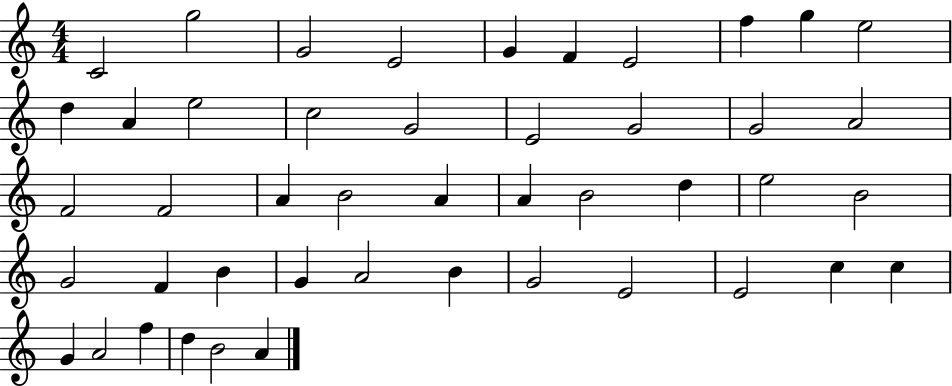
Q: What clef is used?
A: treble